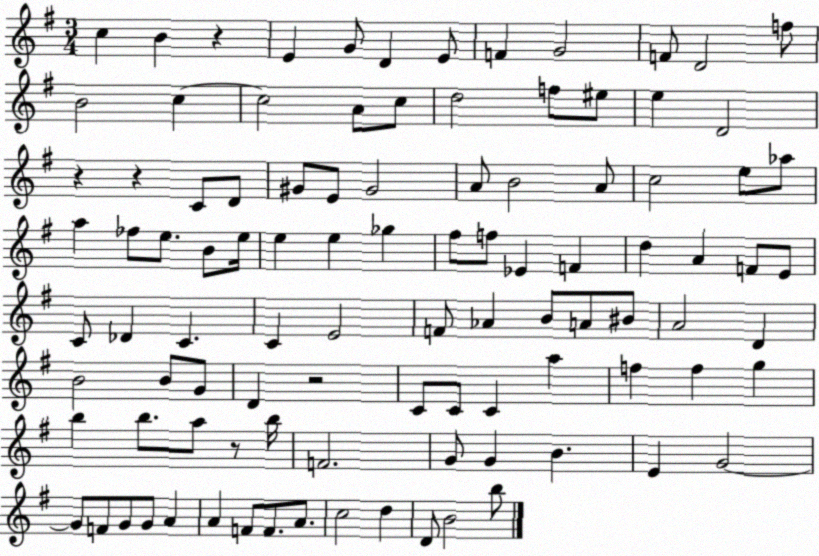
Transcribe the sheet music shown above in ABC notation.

X:1
T:
M:3/4
L:1/8
K:G
c2 B2 z2 | E2 G D2 E | =F2 G4 | =F D4 =f |
B4 c2- | c4 A c | d4 =f ^e | e2 D4 |
z2 z2 C D | ^G E ^G4 | A B4 A | c4 e _a |
a2 _f e3/2 B e/2 | e2 e2 _g2 | f =f _E2 =F2 | d2 A2 =F E |
C _D2 C3 | C2 E4 | =F _A2 B =A ^B | A4 D2 |
B4 B G | D2 z4 | C C C2 a2 | =f2 =f2 g2 |
b2 b3/2 a z b/2 | =F6 | G G2 B3 | E2 G4- |
G =F G G A2 | A2 =F =F3/2 A3/2 | c4 d2 | D B4 b |]